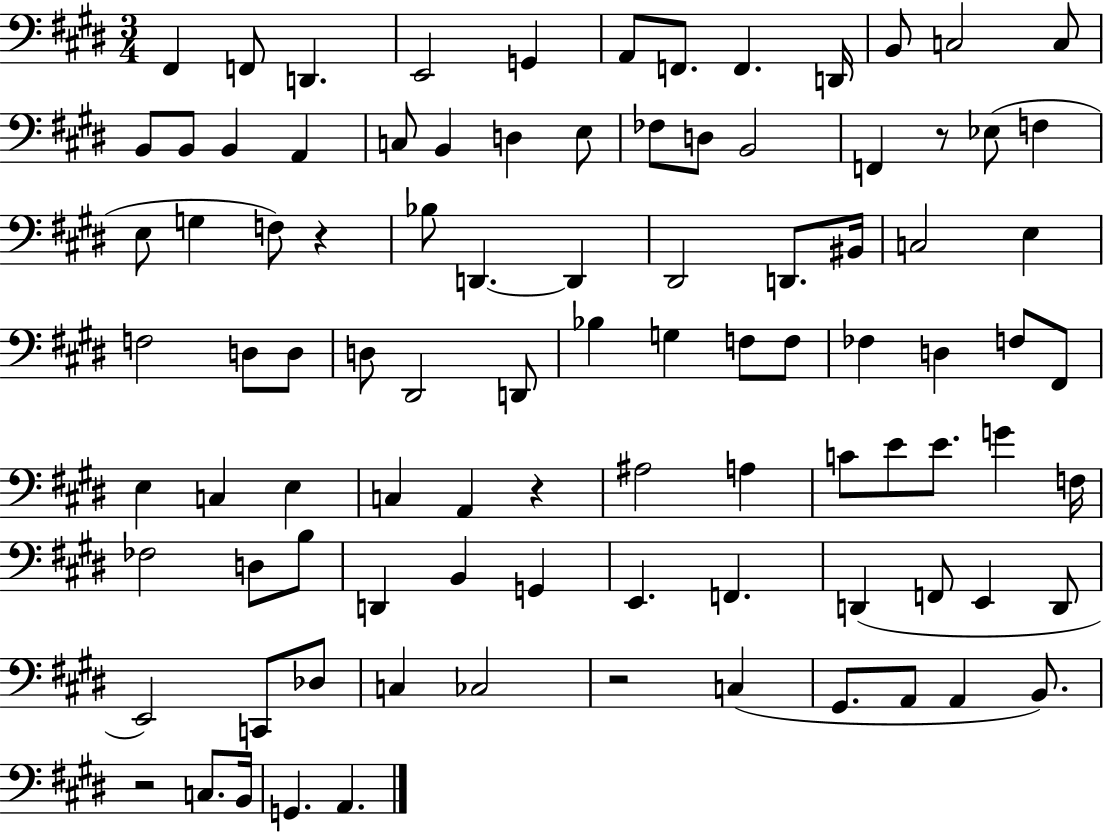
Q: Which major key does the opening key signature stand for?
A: E major